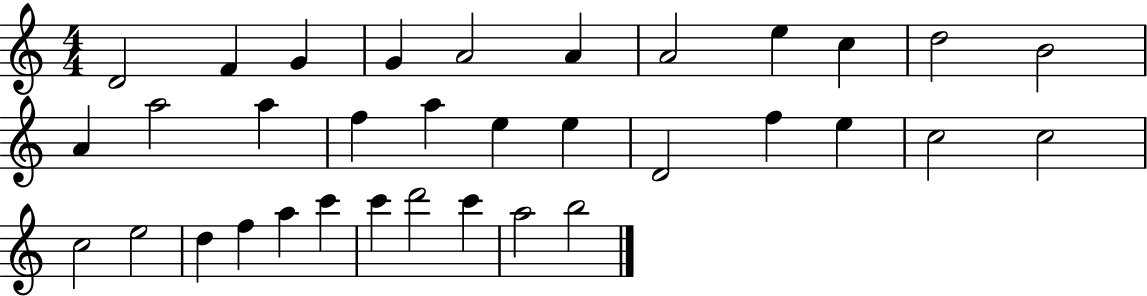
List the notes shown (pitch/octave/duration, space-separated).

D4/h F4/q G4/q G4/q A4/h A4/q A4/h E5/q C5/q D5/h B4/h A4/q A5/h A5/q F5/q A5/q E5/q E5/q D4/h F5/q E5/q C5/h C5/h C5/h E5/h D5/q F5/q A5/q C6/q C6/q D6/h C6/q A5/h B5/h